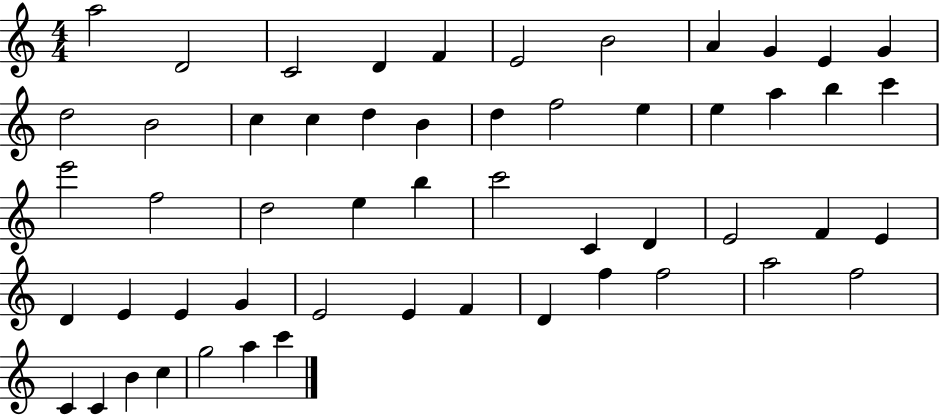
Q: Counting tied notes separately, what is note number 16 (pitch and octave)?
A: D5